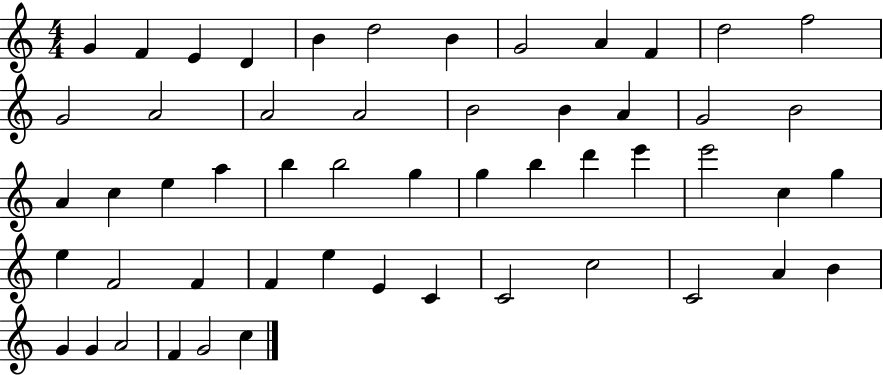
{
  \clef treble
  \numericTimeSignature
  \time 4/4
  \key c \major
  g'4 f'4 e'4 d'4 | b'4 d''2 b'4 | g'2 a'4 f'4 | d''2 f''2 | \break g'2 a'2 | a'2 a'2 | b'2 b'4 a'4 | g'2 b'2 | \break a'4 c''4 e''4 a''4 | b''4 b''2 g''4 | g''4 b''4 d'''4 e'''4 | e'''2 c''4 g''4 | \break e''4 f'2 f'4 | f'4 e''4 e'4 c'4 | c'2 c''2 | c'2 a'4 b'4 | \break g'4 g'4 a'2 | f'4 g'2 c''4 | \bar "|."
}